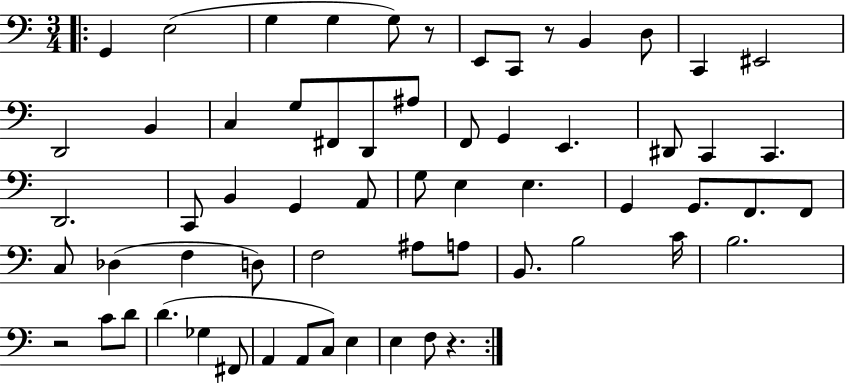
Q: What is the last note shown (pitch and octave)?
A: F3